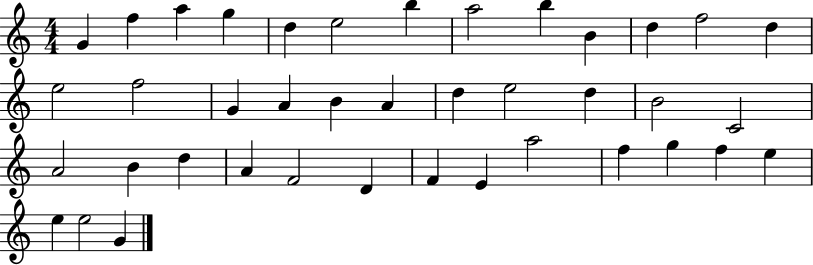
G4/q F5/q A5/q G5/q D5/q E5/h B5/q A5/h B5/q B4/q D5/q F5/h D5/q E5/h F5/h G4/q A4/q B4/q A4/q D5/q E5/h D5/q B4/h C4/h A4/h B4/q D5/q A4/q F4/h D4/q F4/q E4/q A5/h F5/q G5/q F5/q E5/q E5/q E5/h G4/q